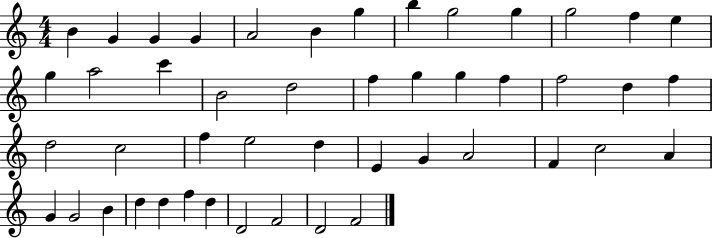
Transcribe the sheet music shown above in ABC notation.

X:1
T:
M:4/4
L:1/8
K:C
B2 G2 G2 G2 | A4 B2 g2 | b2 g4 g2 | g4 f2 e2 |
g2 a4 c'2 | B4 d4 | f2 g2 g2 f2 | f4 d2 f2 |
d4 c4 | f2 e4 d2 | E2 G2 A4 | F2 c4 A2 |
G2 G4 B2 | d2 d2 f2 d2 | D4 F4 | D4 F4 |]